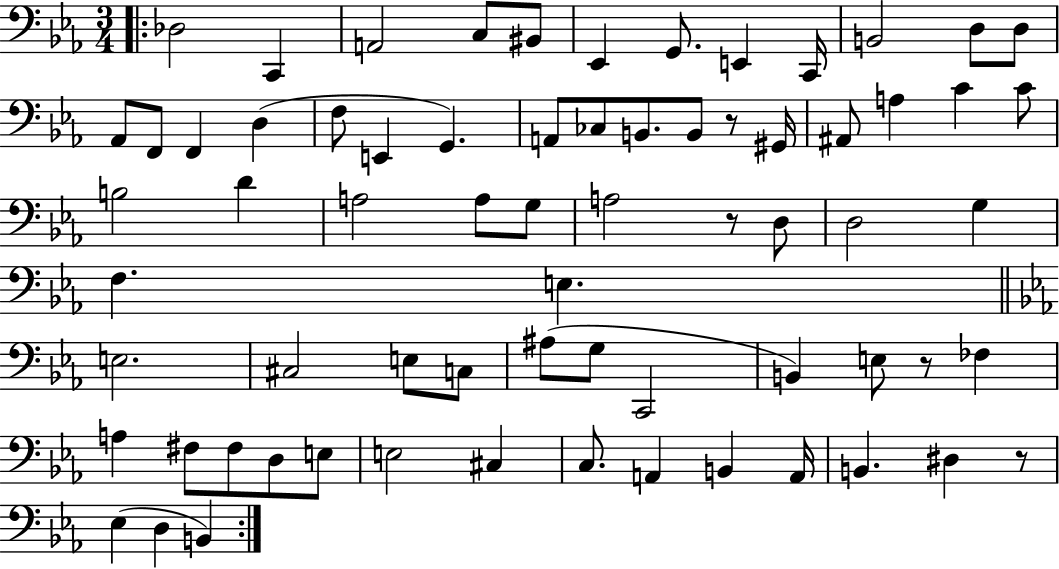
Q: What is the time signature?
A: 3/4